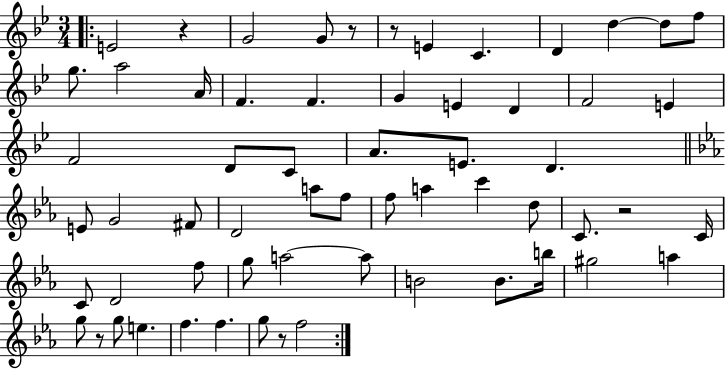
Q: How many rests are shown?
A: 6